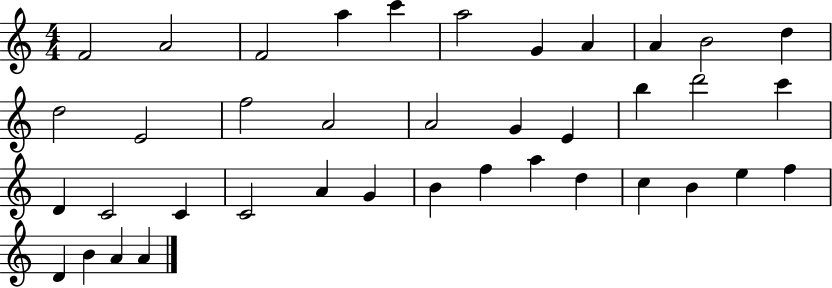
{
  \clef treble
  \numericTimeSignature
  \time 4/4
  \key c \major
  f'2 a'2 | f'2 a''4 c'''4 | a''2 g'4 a'4 | a'4 b'2 d''4 | \break d''2 e'2 | f''2 a'2 | a'2 g'4 e'4 | b''4 d'''2 c'''4 | \break d'4 c'2 c'4 | c'2 a'4 g'4 | b'4 f''4 a''4 d''4 | c''4 b'4 e''4 f''4 | \break d'4 b'4 a'4 a'4 | \bar "|."
}